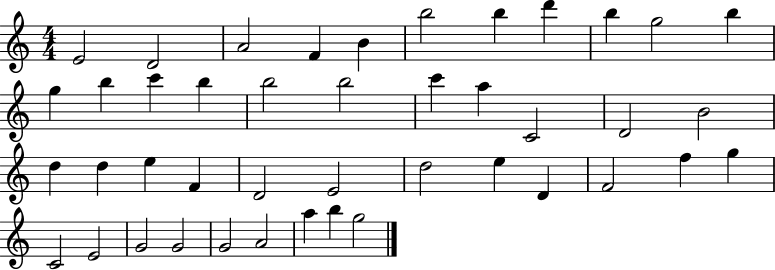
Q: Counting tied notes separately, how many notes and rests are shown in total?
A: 43